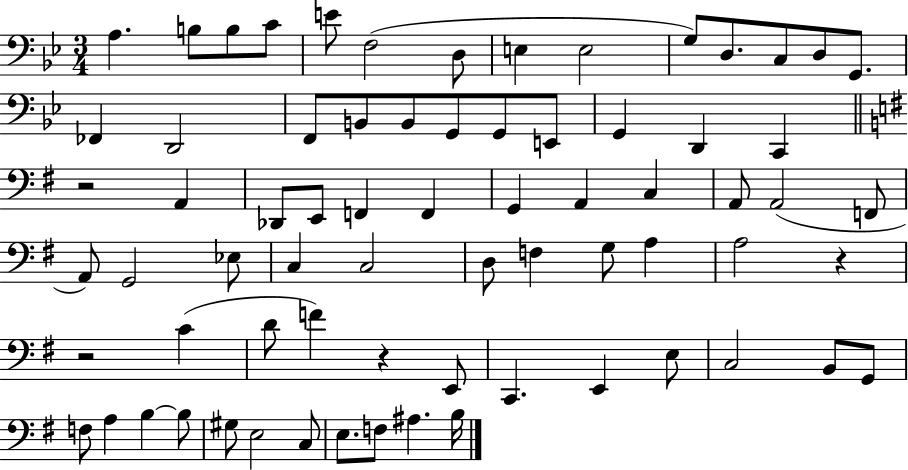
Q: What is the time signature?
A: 3/4